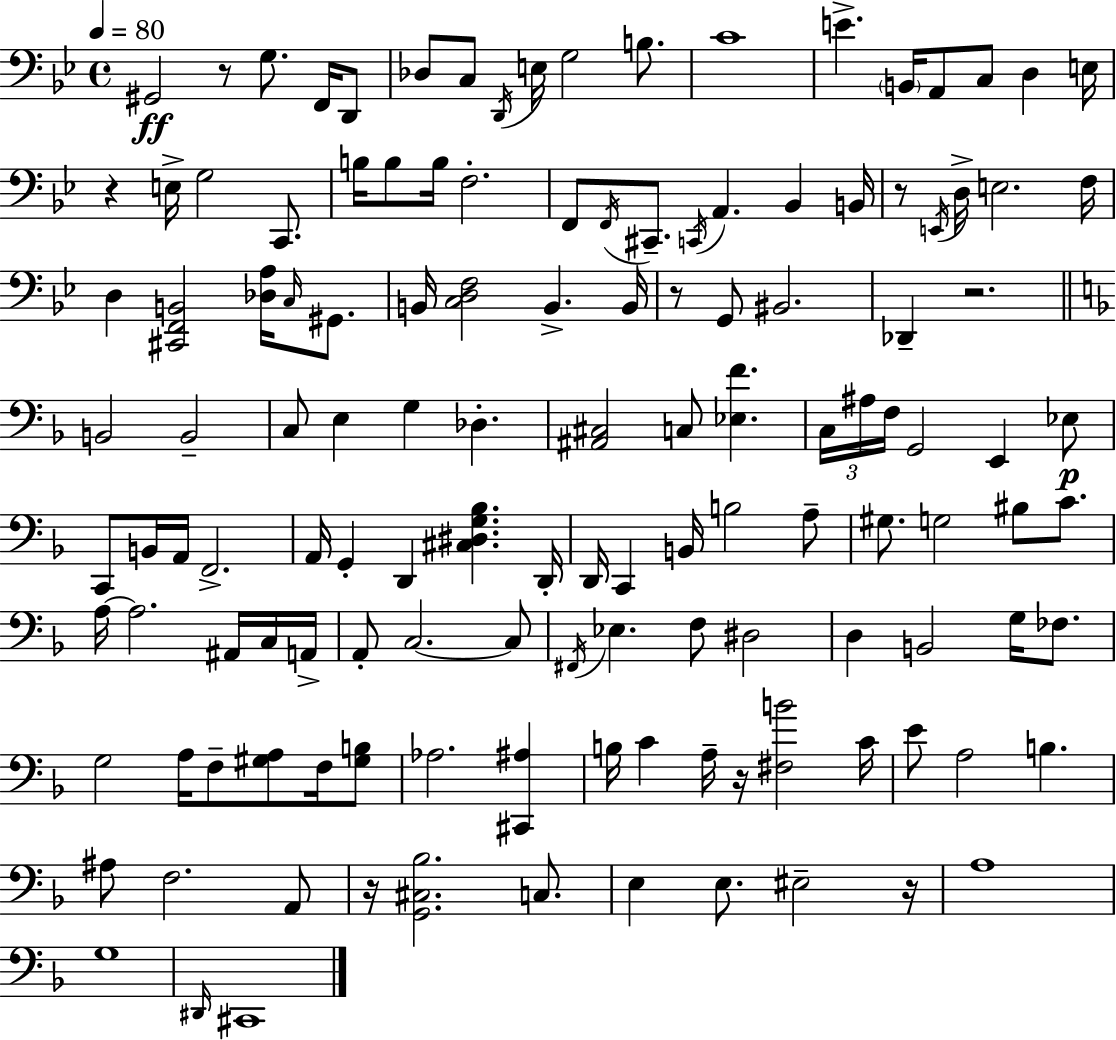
G#2/h R/e G3/e. F2/s D2/e Db3/e C3/e {D2/s} E3/s G3/h B3/e. C4/w E4/q. B2/s A2/e C3/e D3/q E3/s R/q E3/s G3/h C2/e. B3/s B3/e B3/s F3/h. F2/e {F2/s} C#2/e. {C2/s} A2/q. Bb2/q B2/s R/e {E2/s} D3/s E3/h. F3/s D3/q [C#2,F2,B2]/h [Db3,A3]/s {C3/s} G#2/e. B2/s [C3,D3,F3]/h B2/q. B2/s R/e G2/e B#2/h. Db2/q R/h. B2/h B2/h C3/e E3/q G3/q Db3/q. [A#2,C#3]/h C3/e [Eb3,F4]/q. 3(C3/s A#3/s F3/s) G2/h E2/q Eb3/e C2/e B2/s A2/s F2/h. A2/s G2/q D2/q [C#3,D#3,G3,Bb3]/q. D2/s D2/s C2/q B2/s B3/h A3/e G#3/e. G3/h B#3/e C4/e. A3/s A3/h. A#2/s C3/s A2/s A2/e C3/h. C3/e {F#2/s} Eb3/q. F3/e D#3/h D3/q B2/h G3/s Fb3/e. G3/h A3/s F3/e [G#3,A3]/e F3/s [G#3,B3]/e Ab3/h. [C#2,A#3]/q B3/s C4/q A3/s R/s [F#3,B4]/h C4/s E4/e A3/h B3/q. A#3/e F3/h. A2/e R/s [G2,C#3,Bb3]/h. C3/e. E3/q E3/e. E#3/h R/s A3/w G3/w {D#2/s} C#2/w